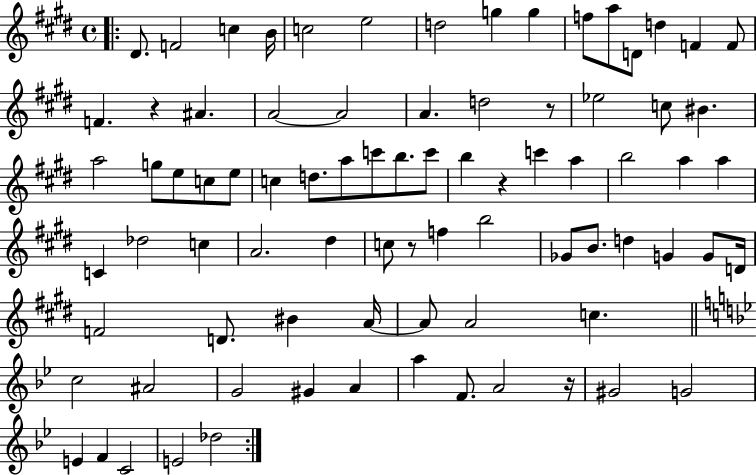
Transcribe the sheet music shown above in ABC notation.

X:1
T:
M:C
L:1/8
K:E
|: D3/2 =F4 =c2 B/2 | =c4 e4 | =d4 =g2 =g2 | =f a =D =d2 =F2 =F |
=F3 z2 ^A3 | A4- A4 | A3 =d4 z | _e4 =c ^B3 |
a4 =g e =c e | =c2 =d3/2 a =c' b3/2 =c' | b2 z2 =c'2 a2 | b4 a2 a2 |
=C2 _d4 =c2 | A6 d2 | =c z =f2 b4 | _G B3/2 =d2 =G2 =G =D/2 |
=F4 =D3/2 ^B2 A/2- | A A4 =c3 ||
K:Gm
c4 ^A4 | G4 ^G2 A2 | a2 F3/2 A4 z/2 | ^G4 =G4 |
=E2 F2 C4 | =E4 _d4 :|